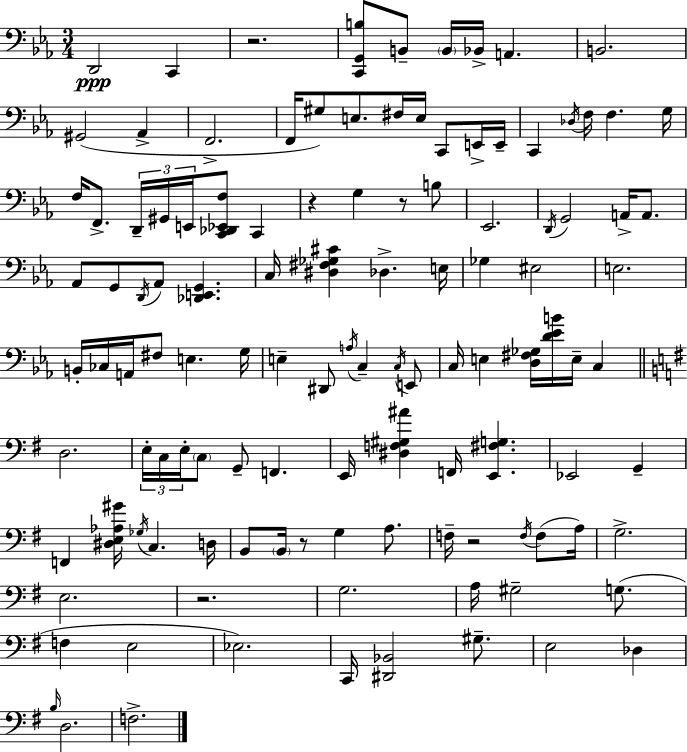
D2/h C2/q R/h. [C2,G2,B3]/e B2/e B2/s Bb2/s A2/q. B2/h. G#2/h Ab2/q F2/h. F2/s G#3/e E3/e. F#3/s E3/s C2/e E2/s E2/s C2/q {Db3/s} F3/s F3/q. G3/s F3/s F2/e. 3(D2/s G#2/s E2/s) [C2,Db2,Eb2,F3]/e C2/q R/q G3/q R/e B3/e Eb2/h. {D2/s} G2/h A2/s A2/e. Ab2/e G2/e {D2/s} Ab2/e [Db2,E2,G2]/q. C3/s [D#3,F#3,Gb3,C#4]/q Db3/q. E3/s Gb3/q E#3/h E3/h. B2/s Cb3/s A2/s F#3/e E3/q. G3/s E3/q D#2/e {A3/s} C3/q {C3/s} E2/e C3/s E3/q [D3,F#3,Gb3]/s [D4,Eb4,B4]/s E3/s C3/q D3/h. 3(E3/s C3/s E3/s) C3/e G2/e F2/q. E2/s [D#3,F3,G#3,A#4]/q F2/s [E2,F#3,G3]/q. Eb2/h G2/q F2/q [D#3,E3,Ab3,G#4]/s {Gb3/s} C3/q. D3/s B2/e B2/s R/e G3/q A3/e. F3/s R/h {F3/s} F3/e A3/s G3/h. E3/h. R/h. G3/h. A3/s G#3/h G3/e. F3/q E3/h Eb3/h. C2/s [D#2,Bb2]/h G#3/e. E3/h Db3/q {B3/s} D3/h. F3/h.